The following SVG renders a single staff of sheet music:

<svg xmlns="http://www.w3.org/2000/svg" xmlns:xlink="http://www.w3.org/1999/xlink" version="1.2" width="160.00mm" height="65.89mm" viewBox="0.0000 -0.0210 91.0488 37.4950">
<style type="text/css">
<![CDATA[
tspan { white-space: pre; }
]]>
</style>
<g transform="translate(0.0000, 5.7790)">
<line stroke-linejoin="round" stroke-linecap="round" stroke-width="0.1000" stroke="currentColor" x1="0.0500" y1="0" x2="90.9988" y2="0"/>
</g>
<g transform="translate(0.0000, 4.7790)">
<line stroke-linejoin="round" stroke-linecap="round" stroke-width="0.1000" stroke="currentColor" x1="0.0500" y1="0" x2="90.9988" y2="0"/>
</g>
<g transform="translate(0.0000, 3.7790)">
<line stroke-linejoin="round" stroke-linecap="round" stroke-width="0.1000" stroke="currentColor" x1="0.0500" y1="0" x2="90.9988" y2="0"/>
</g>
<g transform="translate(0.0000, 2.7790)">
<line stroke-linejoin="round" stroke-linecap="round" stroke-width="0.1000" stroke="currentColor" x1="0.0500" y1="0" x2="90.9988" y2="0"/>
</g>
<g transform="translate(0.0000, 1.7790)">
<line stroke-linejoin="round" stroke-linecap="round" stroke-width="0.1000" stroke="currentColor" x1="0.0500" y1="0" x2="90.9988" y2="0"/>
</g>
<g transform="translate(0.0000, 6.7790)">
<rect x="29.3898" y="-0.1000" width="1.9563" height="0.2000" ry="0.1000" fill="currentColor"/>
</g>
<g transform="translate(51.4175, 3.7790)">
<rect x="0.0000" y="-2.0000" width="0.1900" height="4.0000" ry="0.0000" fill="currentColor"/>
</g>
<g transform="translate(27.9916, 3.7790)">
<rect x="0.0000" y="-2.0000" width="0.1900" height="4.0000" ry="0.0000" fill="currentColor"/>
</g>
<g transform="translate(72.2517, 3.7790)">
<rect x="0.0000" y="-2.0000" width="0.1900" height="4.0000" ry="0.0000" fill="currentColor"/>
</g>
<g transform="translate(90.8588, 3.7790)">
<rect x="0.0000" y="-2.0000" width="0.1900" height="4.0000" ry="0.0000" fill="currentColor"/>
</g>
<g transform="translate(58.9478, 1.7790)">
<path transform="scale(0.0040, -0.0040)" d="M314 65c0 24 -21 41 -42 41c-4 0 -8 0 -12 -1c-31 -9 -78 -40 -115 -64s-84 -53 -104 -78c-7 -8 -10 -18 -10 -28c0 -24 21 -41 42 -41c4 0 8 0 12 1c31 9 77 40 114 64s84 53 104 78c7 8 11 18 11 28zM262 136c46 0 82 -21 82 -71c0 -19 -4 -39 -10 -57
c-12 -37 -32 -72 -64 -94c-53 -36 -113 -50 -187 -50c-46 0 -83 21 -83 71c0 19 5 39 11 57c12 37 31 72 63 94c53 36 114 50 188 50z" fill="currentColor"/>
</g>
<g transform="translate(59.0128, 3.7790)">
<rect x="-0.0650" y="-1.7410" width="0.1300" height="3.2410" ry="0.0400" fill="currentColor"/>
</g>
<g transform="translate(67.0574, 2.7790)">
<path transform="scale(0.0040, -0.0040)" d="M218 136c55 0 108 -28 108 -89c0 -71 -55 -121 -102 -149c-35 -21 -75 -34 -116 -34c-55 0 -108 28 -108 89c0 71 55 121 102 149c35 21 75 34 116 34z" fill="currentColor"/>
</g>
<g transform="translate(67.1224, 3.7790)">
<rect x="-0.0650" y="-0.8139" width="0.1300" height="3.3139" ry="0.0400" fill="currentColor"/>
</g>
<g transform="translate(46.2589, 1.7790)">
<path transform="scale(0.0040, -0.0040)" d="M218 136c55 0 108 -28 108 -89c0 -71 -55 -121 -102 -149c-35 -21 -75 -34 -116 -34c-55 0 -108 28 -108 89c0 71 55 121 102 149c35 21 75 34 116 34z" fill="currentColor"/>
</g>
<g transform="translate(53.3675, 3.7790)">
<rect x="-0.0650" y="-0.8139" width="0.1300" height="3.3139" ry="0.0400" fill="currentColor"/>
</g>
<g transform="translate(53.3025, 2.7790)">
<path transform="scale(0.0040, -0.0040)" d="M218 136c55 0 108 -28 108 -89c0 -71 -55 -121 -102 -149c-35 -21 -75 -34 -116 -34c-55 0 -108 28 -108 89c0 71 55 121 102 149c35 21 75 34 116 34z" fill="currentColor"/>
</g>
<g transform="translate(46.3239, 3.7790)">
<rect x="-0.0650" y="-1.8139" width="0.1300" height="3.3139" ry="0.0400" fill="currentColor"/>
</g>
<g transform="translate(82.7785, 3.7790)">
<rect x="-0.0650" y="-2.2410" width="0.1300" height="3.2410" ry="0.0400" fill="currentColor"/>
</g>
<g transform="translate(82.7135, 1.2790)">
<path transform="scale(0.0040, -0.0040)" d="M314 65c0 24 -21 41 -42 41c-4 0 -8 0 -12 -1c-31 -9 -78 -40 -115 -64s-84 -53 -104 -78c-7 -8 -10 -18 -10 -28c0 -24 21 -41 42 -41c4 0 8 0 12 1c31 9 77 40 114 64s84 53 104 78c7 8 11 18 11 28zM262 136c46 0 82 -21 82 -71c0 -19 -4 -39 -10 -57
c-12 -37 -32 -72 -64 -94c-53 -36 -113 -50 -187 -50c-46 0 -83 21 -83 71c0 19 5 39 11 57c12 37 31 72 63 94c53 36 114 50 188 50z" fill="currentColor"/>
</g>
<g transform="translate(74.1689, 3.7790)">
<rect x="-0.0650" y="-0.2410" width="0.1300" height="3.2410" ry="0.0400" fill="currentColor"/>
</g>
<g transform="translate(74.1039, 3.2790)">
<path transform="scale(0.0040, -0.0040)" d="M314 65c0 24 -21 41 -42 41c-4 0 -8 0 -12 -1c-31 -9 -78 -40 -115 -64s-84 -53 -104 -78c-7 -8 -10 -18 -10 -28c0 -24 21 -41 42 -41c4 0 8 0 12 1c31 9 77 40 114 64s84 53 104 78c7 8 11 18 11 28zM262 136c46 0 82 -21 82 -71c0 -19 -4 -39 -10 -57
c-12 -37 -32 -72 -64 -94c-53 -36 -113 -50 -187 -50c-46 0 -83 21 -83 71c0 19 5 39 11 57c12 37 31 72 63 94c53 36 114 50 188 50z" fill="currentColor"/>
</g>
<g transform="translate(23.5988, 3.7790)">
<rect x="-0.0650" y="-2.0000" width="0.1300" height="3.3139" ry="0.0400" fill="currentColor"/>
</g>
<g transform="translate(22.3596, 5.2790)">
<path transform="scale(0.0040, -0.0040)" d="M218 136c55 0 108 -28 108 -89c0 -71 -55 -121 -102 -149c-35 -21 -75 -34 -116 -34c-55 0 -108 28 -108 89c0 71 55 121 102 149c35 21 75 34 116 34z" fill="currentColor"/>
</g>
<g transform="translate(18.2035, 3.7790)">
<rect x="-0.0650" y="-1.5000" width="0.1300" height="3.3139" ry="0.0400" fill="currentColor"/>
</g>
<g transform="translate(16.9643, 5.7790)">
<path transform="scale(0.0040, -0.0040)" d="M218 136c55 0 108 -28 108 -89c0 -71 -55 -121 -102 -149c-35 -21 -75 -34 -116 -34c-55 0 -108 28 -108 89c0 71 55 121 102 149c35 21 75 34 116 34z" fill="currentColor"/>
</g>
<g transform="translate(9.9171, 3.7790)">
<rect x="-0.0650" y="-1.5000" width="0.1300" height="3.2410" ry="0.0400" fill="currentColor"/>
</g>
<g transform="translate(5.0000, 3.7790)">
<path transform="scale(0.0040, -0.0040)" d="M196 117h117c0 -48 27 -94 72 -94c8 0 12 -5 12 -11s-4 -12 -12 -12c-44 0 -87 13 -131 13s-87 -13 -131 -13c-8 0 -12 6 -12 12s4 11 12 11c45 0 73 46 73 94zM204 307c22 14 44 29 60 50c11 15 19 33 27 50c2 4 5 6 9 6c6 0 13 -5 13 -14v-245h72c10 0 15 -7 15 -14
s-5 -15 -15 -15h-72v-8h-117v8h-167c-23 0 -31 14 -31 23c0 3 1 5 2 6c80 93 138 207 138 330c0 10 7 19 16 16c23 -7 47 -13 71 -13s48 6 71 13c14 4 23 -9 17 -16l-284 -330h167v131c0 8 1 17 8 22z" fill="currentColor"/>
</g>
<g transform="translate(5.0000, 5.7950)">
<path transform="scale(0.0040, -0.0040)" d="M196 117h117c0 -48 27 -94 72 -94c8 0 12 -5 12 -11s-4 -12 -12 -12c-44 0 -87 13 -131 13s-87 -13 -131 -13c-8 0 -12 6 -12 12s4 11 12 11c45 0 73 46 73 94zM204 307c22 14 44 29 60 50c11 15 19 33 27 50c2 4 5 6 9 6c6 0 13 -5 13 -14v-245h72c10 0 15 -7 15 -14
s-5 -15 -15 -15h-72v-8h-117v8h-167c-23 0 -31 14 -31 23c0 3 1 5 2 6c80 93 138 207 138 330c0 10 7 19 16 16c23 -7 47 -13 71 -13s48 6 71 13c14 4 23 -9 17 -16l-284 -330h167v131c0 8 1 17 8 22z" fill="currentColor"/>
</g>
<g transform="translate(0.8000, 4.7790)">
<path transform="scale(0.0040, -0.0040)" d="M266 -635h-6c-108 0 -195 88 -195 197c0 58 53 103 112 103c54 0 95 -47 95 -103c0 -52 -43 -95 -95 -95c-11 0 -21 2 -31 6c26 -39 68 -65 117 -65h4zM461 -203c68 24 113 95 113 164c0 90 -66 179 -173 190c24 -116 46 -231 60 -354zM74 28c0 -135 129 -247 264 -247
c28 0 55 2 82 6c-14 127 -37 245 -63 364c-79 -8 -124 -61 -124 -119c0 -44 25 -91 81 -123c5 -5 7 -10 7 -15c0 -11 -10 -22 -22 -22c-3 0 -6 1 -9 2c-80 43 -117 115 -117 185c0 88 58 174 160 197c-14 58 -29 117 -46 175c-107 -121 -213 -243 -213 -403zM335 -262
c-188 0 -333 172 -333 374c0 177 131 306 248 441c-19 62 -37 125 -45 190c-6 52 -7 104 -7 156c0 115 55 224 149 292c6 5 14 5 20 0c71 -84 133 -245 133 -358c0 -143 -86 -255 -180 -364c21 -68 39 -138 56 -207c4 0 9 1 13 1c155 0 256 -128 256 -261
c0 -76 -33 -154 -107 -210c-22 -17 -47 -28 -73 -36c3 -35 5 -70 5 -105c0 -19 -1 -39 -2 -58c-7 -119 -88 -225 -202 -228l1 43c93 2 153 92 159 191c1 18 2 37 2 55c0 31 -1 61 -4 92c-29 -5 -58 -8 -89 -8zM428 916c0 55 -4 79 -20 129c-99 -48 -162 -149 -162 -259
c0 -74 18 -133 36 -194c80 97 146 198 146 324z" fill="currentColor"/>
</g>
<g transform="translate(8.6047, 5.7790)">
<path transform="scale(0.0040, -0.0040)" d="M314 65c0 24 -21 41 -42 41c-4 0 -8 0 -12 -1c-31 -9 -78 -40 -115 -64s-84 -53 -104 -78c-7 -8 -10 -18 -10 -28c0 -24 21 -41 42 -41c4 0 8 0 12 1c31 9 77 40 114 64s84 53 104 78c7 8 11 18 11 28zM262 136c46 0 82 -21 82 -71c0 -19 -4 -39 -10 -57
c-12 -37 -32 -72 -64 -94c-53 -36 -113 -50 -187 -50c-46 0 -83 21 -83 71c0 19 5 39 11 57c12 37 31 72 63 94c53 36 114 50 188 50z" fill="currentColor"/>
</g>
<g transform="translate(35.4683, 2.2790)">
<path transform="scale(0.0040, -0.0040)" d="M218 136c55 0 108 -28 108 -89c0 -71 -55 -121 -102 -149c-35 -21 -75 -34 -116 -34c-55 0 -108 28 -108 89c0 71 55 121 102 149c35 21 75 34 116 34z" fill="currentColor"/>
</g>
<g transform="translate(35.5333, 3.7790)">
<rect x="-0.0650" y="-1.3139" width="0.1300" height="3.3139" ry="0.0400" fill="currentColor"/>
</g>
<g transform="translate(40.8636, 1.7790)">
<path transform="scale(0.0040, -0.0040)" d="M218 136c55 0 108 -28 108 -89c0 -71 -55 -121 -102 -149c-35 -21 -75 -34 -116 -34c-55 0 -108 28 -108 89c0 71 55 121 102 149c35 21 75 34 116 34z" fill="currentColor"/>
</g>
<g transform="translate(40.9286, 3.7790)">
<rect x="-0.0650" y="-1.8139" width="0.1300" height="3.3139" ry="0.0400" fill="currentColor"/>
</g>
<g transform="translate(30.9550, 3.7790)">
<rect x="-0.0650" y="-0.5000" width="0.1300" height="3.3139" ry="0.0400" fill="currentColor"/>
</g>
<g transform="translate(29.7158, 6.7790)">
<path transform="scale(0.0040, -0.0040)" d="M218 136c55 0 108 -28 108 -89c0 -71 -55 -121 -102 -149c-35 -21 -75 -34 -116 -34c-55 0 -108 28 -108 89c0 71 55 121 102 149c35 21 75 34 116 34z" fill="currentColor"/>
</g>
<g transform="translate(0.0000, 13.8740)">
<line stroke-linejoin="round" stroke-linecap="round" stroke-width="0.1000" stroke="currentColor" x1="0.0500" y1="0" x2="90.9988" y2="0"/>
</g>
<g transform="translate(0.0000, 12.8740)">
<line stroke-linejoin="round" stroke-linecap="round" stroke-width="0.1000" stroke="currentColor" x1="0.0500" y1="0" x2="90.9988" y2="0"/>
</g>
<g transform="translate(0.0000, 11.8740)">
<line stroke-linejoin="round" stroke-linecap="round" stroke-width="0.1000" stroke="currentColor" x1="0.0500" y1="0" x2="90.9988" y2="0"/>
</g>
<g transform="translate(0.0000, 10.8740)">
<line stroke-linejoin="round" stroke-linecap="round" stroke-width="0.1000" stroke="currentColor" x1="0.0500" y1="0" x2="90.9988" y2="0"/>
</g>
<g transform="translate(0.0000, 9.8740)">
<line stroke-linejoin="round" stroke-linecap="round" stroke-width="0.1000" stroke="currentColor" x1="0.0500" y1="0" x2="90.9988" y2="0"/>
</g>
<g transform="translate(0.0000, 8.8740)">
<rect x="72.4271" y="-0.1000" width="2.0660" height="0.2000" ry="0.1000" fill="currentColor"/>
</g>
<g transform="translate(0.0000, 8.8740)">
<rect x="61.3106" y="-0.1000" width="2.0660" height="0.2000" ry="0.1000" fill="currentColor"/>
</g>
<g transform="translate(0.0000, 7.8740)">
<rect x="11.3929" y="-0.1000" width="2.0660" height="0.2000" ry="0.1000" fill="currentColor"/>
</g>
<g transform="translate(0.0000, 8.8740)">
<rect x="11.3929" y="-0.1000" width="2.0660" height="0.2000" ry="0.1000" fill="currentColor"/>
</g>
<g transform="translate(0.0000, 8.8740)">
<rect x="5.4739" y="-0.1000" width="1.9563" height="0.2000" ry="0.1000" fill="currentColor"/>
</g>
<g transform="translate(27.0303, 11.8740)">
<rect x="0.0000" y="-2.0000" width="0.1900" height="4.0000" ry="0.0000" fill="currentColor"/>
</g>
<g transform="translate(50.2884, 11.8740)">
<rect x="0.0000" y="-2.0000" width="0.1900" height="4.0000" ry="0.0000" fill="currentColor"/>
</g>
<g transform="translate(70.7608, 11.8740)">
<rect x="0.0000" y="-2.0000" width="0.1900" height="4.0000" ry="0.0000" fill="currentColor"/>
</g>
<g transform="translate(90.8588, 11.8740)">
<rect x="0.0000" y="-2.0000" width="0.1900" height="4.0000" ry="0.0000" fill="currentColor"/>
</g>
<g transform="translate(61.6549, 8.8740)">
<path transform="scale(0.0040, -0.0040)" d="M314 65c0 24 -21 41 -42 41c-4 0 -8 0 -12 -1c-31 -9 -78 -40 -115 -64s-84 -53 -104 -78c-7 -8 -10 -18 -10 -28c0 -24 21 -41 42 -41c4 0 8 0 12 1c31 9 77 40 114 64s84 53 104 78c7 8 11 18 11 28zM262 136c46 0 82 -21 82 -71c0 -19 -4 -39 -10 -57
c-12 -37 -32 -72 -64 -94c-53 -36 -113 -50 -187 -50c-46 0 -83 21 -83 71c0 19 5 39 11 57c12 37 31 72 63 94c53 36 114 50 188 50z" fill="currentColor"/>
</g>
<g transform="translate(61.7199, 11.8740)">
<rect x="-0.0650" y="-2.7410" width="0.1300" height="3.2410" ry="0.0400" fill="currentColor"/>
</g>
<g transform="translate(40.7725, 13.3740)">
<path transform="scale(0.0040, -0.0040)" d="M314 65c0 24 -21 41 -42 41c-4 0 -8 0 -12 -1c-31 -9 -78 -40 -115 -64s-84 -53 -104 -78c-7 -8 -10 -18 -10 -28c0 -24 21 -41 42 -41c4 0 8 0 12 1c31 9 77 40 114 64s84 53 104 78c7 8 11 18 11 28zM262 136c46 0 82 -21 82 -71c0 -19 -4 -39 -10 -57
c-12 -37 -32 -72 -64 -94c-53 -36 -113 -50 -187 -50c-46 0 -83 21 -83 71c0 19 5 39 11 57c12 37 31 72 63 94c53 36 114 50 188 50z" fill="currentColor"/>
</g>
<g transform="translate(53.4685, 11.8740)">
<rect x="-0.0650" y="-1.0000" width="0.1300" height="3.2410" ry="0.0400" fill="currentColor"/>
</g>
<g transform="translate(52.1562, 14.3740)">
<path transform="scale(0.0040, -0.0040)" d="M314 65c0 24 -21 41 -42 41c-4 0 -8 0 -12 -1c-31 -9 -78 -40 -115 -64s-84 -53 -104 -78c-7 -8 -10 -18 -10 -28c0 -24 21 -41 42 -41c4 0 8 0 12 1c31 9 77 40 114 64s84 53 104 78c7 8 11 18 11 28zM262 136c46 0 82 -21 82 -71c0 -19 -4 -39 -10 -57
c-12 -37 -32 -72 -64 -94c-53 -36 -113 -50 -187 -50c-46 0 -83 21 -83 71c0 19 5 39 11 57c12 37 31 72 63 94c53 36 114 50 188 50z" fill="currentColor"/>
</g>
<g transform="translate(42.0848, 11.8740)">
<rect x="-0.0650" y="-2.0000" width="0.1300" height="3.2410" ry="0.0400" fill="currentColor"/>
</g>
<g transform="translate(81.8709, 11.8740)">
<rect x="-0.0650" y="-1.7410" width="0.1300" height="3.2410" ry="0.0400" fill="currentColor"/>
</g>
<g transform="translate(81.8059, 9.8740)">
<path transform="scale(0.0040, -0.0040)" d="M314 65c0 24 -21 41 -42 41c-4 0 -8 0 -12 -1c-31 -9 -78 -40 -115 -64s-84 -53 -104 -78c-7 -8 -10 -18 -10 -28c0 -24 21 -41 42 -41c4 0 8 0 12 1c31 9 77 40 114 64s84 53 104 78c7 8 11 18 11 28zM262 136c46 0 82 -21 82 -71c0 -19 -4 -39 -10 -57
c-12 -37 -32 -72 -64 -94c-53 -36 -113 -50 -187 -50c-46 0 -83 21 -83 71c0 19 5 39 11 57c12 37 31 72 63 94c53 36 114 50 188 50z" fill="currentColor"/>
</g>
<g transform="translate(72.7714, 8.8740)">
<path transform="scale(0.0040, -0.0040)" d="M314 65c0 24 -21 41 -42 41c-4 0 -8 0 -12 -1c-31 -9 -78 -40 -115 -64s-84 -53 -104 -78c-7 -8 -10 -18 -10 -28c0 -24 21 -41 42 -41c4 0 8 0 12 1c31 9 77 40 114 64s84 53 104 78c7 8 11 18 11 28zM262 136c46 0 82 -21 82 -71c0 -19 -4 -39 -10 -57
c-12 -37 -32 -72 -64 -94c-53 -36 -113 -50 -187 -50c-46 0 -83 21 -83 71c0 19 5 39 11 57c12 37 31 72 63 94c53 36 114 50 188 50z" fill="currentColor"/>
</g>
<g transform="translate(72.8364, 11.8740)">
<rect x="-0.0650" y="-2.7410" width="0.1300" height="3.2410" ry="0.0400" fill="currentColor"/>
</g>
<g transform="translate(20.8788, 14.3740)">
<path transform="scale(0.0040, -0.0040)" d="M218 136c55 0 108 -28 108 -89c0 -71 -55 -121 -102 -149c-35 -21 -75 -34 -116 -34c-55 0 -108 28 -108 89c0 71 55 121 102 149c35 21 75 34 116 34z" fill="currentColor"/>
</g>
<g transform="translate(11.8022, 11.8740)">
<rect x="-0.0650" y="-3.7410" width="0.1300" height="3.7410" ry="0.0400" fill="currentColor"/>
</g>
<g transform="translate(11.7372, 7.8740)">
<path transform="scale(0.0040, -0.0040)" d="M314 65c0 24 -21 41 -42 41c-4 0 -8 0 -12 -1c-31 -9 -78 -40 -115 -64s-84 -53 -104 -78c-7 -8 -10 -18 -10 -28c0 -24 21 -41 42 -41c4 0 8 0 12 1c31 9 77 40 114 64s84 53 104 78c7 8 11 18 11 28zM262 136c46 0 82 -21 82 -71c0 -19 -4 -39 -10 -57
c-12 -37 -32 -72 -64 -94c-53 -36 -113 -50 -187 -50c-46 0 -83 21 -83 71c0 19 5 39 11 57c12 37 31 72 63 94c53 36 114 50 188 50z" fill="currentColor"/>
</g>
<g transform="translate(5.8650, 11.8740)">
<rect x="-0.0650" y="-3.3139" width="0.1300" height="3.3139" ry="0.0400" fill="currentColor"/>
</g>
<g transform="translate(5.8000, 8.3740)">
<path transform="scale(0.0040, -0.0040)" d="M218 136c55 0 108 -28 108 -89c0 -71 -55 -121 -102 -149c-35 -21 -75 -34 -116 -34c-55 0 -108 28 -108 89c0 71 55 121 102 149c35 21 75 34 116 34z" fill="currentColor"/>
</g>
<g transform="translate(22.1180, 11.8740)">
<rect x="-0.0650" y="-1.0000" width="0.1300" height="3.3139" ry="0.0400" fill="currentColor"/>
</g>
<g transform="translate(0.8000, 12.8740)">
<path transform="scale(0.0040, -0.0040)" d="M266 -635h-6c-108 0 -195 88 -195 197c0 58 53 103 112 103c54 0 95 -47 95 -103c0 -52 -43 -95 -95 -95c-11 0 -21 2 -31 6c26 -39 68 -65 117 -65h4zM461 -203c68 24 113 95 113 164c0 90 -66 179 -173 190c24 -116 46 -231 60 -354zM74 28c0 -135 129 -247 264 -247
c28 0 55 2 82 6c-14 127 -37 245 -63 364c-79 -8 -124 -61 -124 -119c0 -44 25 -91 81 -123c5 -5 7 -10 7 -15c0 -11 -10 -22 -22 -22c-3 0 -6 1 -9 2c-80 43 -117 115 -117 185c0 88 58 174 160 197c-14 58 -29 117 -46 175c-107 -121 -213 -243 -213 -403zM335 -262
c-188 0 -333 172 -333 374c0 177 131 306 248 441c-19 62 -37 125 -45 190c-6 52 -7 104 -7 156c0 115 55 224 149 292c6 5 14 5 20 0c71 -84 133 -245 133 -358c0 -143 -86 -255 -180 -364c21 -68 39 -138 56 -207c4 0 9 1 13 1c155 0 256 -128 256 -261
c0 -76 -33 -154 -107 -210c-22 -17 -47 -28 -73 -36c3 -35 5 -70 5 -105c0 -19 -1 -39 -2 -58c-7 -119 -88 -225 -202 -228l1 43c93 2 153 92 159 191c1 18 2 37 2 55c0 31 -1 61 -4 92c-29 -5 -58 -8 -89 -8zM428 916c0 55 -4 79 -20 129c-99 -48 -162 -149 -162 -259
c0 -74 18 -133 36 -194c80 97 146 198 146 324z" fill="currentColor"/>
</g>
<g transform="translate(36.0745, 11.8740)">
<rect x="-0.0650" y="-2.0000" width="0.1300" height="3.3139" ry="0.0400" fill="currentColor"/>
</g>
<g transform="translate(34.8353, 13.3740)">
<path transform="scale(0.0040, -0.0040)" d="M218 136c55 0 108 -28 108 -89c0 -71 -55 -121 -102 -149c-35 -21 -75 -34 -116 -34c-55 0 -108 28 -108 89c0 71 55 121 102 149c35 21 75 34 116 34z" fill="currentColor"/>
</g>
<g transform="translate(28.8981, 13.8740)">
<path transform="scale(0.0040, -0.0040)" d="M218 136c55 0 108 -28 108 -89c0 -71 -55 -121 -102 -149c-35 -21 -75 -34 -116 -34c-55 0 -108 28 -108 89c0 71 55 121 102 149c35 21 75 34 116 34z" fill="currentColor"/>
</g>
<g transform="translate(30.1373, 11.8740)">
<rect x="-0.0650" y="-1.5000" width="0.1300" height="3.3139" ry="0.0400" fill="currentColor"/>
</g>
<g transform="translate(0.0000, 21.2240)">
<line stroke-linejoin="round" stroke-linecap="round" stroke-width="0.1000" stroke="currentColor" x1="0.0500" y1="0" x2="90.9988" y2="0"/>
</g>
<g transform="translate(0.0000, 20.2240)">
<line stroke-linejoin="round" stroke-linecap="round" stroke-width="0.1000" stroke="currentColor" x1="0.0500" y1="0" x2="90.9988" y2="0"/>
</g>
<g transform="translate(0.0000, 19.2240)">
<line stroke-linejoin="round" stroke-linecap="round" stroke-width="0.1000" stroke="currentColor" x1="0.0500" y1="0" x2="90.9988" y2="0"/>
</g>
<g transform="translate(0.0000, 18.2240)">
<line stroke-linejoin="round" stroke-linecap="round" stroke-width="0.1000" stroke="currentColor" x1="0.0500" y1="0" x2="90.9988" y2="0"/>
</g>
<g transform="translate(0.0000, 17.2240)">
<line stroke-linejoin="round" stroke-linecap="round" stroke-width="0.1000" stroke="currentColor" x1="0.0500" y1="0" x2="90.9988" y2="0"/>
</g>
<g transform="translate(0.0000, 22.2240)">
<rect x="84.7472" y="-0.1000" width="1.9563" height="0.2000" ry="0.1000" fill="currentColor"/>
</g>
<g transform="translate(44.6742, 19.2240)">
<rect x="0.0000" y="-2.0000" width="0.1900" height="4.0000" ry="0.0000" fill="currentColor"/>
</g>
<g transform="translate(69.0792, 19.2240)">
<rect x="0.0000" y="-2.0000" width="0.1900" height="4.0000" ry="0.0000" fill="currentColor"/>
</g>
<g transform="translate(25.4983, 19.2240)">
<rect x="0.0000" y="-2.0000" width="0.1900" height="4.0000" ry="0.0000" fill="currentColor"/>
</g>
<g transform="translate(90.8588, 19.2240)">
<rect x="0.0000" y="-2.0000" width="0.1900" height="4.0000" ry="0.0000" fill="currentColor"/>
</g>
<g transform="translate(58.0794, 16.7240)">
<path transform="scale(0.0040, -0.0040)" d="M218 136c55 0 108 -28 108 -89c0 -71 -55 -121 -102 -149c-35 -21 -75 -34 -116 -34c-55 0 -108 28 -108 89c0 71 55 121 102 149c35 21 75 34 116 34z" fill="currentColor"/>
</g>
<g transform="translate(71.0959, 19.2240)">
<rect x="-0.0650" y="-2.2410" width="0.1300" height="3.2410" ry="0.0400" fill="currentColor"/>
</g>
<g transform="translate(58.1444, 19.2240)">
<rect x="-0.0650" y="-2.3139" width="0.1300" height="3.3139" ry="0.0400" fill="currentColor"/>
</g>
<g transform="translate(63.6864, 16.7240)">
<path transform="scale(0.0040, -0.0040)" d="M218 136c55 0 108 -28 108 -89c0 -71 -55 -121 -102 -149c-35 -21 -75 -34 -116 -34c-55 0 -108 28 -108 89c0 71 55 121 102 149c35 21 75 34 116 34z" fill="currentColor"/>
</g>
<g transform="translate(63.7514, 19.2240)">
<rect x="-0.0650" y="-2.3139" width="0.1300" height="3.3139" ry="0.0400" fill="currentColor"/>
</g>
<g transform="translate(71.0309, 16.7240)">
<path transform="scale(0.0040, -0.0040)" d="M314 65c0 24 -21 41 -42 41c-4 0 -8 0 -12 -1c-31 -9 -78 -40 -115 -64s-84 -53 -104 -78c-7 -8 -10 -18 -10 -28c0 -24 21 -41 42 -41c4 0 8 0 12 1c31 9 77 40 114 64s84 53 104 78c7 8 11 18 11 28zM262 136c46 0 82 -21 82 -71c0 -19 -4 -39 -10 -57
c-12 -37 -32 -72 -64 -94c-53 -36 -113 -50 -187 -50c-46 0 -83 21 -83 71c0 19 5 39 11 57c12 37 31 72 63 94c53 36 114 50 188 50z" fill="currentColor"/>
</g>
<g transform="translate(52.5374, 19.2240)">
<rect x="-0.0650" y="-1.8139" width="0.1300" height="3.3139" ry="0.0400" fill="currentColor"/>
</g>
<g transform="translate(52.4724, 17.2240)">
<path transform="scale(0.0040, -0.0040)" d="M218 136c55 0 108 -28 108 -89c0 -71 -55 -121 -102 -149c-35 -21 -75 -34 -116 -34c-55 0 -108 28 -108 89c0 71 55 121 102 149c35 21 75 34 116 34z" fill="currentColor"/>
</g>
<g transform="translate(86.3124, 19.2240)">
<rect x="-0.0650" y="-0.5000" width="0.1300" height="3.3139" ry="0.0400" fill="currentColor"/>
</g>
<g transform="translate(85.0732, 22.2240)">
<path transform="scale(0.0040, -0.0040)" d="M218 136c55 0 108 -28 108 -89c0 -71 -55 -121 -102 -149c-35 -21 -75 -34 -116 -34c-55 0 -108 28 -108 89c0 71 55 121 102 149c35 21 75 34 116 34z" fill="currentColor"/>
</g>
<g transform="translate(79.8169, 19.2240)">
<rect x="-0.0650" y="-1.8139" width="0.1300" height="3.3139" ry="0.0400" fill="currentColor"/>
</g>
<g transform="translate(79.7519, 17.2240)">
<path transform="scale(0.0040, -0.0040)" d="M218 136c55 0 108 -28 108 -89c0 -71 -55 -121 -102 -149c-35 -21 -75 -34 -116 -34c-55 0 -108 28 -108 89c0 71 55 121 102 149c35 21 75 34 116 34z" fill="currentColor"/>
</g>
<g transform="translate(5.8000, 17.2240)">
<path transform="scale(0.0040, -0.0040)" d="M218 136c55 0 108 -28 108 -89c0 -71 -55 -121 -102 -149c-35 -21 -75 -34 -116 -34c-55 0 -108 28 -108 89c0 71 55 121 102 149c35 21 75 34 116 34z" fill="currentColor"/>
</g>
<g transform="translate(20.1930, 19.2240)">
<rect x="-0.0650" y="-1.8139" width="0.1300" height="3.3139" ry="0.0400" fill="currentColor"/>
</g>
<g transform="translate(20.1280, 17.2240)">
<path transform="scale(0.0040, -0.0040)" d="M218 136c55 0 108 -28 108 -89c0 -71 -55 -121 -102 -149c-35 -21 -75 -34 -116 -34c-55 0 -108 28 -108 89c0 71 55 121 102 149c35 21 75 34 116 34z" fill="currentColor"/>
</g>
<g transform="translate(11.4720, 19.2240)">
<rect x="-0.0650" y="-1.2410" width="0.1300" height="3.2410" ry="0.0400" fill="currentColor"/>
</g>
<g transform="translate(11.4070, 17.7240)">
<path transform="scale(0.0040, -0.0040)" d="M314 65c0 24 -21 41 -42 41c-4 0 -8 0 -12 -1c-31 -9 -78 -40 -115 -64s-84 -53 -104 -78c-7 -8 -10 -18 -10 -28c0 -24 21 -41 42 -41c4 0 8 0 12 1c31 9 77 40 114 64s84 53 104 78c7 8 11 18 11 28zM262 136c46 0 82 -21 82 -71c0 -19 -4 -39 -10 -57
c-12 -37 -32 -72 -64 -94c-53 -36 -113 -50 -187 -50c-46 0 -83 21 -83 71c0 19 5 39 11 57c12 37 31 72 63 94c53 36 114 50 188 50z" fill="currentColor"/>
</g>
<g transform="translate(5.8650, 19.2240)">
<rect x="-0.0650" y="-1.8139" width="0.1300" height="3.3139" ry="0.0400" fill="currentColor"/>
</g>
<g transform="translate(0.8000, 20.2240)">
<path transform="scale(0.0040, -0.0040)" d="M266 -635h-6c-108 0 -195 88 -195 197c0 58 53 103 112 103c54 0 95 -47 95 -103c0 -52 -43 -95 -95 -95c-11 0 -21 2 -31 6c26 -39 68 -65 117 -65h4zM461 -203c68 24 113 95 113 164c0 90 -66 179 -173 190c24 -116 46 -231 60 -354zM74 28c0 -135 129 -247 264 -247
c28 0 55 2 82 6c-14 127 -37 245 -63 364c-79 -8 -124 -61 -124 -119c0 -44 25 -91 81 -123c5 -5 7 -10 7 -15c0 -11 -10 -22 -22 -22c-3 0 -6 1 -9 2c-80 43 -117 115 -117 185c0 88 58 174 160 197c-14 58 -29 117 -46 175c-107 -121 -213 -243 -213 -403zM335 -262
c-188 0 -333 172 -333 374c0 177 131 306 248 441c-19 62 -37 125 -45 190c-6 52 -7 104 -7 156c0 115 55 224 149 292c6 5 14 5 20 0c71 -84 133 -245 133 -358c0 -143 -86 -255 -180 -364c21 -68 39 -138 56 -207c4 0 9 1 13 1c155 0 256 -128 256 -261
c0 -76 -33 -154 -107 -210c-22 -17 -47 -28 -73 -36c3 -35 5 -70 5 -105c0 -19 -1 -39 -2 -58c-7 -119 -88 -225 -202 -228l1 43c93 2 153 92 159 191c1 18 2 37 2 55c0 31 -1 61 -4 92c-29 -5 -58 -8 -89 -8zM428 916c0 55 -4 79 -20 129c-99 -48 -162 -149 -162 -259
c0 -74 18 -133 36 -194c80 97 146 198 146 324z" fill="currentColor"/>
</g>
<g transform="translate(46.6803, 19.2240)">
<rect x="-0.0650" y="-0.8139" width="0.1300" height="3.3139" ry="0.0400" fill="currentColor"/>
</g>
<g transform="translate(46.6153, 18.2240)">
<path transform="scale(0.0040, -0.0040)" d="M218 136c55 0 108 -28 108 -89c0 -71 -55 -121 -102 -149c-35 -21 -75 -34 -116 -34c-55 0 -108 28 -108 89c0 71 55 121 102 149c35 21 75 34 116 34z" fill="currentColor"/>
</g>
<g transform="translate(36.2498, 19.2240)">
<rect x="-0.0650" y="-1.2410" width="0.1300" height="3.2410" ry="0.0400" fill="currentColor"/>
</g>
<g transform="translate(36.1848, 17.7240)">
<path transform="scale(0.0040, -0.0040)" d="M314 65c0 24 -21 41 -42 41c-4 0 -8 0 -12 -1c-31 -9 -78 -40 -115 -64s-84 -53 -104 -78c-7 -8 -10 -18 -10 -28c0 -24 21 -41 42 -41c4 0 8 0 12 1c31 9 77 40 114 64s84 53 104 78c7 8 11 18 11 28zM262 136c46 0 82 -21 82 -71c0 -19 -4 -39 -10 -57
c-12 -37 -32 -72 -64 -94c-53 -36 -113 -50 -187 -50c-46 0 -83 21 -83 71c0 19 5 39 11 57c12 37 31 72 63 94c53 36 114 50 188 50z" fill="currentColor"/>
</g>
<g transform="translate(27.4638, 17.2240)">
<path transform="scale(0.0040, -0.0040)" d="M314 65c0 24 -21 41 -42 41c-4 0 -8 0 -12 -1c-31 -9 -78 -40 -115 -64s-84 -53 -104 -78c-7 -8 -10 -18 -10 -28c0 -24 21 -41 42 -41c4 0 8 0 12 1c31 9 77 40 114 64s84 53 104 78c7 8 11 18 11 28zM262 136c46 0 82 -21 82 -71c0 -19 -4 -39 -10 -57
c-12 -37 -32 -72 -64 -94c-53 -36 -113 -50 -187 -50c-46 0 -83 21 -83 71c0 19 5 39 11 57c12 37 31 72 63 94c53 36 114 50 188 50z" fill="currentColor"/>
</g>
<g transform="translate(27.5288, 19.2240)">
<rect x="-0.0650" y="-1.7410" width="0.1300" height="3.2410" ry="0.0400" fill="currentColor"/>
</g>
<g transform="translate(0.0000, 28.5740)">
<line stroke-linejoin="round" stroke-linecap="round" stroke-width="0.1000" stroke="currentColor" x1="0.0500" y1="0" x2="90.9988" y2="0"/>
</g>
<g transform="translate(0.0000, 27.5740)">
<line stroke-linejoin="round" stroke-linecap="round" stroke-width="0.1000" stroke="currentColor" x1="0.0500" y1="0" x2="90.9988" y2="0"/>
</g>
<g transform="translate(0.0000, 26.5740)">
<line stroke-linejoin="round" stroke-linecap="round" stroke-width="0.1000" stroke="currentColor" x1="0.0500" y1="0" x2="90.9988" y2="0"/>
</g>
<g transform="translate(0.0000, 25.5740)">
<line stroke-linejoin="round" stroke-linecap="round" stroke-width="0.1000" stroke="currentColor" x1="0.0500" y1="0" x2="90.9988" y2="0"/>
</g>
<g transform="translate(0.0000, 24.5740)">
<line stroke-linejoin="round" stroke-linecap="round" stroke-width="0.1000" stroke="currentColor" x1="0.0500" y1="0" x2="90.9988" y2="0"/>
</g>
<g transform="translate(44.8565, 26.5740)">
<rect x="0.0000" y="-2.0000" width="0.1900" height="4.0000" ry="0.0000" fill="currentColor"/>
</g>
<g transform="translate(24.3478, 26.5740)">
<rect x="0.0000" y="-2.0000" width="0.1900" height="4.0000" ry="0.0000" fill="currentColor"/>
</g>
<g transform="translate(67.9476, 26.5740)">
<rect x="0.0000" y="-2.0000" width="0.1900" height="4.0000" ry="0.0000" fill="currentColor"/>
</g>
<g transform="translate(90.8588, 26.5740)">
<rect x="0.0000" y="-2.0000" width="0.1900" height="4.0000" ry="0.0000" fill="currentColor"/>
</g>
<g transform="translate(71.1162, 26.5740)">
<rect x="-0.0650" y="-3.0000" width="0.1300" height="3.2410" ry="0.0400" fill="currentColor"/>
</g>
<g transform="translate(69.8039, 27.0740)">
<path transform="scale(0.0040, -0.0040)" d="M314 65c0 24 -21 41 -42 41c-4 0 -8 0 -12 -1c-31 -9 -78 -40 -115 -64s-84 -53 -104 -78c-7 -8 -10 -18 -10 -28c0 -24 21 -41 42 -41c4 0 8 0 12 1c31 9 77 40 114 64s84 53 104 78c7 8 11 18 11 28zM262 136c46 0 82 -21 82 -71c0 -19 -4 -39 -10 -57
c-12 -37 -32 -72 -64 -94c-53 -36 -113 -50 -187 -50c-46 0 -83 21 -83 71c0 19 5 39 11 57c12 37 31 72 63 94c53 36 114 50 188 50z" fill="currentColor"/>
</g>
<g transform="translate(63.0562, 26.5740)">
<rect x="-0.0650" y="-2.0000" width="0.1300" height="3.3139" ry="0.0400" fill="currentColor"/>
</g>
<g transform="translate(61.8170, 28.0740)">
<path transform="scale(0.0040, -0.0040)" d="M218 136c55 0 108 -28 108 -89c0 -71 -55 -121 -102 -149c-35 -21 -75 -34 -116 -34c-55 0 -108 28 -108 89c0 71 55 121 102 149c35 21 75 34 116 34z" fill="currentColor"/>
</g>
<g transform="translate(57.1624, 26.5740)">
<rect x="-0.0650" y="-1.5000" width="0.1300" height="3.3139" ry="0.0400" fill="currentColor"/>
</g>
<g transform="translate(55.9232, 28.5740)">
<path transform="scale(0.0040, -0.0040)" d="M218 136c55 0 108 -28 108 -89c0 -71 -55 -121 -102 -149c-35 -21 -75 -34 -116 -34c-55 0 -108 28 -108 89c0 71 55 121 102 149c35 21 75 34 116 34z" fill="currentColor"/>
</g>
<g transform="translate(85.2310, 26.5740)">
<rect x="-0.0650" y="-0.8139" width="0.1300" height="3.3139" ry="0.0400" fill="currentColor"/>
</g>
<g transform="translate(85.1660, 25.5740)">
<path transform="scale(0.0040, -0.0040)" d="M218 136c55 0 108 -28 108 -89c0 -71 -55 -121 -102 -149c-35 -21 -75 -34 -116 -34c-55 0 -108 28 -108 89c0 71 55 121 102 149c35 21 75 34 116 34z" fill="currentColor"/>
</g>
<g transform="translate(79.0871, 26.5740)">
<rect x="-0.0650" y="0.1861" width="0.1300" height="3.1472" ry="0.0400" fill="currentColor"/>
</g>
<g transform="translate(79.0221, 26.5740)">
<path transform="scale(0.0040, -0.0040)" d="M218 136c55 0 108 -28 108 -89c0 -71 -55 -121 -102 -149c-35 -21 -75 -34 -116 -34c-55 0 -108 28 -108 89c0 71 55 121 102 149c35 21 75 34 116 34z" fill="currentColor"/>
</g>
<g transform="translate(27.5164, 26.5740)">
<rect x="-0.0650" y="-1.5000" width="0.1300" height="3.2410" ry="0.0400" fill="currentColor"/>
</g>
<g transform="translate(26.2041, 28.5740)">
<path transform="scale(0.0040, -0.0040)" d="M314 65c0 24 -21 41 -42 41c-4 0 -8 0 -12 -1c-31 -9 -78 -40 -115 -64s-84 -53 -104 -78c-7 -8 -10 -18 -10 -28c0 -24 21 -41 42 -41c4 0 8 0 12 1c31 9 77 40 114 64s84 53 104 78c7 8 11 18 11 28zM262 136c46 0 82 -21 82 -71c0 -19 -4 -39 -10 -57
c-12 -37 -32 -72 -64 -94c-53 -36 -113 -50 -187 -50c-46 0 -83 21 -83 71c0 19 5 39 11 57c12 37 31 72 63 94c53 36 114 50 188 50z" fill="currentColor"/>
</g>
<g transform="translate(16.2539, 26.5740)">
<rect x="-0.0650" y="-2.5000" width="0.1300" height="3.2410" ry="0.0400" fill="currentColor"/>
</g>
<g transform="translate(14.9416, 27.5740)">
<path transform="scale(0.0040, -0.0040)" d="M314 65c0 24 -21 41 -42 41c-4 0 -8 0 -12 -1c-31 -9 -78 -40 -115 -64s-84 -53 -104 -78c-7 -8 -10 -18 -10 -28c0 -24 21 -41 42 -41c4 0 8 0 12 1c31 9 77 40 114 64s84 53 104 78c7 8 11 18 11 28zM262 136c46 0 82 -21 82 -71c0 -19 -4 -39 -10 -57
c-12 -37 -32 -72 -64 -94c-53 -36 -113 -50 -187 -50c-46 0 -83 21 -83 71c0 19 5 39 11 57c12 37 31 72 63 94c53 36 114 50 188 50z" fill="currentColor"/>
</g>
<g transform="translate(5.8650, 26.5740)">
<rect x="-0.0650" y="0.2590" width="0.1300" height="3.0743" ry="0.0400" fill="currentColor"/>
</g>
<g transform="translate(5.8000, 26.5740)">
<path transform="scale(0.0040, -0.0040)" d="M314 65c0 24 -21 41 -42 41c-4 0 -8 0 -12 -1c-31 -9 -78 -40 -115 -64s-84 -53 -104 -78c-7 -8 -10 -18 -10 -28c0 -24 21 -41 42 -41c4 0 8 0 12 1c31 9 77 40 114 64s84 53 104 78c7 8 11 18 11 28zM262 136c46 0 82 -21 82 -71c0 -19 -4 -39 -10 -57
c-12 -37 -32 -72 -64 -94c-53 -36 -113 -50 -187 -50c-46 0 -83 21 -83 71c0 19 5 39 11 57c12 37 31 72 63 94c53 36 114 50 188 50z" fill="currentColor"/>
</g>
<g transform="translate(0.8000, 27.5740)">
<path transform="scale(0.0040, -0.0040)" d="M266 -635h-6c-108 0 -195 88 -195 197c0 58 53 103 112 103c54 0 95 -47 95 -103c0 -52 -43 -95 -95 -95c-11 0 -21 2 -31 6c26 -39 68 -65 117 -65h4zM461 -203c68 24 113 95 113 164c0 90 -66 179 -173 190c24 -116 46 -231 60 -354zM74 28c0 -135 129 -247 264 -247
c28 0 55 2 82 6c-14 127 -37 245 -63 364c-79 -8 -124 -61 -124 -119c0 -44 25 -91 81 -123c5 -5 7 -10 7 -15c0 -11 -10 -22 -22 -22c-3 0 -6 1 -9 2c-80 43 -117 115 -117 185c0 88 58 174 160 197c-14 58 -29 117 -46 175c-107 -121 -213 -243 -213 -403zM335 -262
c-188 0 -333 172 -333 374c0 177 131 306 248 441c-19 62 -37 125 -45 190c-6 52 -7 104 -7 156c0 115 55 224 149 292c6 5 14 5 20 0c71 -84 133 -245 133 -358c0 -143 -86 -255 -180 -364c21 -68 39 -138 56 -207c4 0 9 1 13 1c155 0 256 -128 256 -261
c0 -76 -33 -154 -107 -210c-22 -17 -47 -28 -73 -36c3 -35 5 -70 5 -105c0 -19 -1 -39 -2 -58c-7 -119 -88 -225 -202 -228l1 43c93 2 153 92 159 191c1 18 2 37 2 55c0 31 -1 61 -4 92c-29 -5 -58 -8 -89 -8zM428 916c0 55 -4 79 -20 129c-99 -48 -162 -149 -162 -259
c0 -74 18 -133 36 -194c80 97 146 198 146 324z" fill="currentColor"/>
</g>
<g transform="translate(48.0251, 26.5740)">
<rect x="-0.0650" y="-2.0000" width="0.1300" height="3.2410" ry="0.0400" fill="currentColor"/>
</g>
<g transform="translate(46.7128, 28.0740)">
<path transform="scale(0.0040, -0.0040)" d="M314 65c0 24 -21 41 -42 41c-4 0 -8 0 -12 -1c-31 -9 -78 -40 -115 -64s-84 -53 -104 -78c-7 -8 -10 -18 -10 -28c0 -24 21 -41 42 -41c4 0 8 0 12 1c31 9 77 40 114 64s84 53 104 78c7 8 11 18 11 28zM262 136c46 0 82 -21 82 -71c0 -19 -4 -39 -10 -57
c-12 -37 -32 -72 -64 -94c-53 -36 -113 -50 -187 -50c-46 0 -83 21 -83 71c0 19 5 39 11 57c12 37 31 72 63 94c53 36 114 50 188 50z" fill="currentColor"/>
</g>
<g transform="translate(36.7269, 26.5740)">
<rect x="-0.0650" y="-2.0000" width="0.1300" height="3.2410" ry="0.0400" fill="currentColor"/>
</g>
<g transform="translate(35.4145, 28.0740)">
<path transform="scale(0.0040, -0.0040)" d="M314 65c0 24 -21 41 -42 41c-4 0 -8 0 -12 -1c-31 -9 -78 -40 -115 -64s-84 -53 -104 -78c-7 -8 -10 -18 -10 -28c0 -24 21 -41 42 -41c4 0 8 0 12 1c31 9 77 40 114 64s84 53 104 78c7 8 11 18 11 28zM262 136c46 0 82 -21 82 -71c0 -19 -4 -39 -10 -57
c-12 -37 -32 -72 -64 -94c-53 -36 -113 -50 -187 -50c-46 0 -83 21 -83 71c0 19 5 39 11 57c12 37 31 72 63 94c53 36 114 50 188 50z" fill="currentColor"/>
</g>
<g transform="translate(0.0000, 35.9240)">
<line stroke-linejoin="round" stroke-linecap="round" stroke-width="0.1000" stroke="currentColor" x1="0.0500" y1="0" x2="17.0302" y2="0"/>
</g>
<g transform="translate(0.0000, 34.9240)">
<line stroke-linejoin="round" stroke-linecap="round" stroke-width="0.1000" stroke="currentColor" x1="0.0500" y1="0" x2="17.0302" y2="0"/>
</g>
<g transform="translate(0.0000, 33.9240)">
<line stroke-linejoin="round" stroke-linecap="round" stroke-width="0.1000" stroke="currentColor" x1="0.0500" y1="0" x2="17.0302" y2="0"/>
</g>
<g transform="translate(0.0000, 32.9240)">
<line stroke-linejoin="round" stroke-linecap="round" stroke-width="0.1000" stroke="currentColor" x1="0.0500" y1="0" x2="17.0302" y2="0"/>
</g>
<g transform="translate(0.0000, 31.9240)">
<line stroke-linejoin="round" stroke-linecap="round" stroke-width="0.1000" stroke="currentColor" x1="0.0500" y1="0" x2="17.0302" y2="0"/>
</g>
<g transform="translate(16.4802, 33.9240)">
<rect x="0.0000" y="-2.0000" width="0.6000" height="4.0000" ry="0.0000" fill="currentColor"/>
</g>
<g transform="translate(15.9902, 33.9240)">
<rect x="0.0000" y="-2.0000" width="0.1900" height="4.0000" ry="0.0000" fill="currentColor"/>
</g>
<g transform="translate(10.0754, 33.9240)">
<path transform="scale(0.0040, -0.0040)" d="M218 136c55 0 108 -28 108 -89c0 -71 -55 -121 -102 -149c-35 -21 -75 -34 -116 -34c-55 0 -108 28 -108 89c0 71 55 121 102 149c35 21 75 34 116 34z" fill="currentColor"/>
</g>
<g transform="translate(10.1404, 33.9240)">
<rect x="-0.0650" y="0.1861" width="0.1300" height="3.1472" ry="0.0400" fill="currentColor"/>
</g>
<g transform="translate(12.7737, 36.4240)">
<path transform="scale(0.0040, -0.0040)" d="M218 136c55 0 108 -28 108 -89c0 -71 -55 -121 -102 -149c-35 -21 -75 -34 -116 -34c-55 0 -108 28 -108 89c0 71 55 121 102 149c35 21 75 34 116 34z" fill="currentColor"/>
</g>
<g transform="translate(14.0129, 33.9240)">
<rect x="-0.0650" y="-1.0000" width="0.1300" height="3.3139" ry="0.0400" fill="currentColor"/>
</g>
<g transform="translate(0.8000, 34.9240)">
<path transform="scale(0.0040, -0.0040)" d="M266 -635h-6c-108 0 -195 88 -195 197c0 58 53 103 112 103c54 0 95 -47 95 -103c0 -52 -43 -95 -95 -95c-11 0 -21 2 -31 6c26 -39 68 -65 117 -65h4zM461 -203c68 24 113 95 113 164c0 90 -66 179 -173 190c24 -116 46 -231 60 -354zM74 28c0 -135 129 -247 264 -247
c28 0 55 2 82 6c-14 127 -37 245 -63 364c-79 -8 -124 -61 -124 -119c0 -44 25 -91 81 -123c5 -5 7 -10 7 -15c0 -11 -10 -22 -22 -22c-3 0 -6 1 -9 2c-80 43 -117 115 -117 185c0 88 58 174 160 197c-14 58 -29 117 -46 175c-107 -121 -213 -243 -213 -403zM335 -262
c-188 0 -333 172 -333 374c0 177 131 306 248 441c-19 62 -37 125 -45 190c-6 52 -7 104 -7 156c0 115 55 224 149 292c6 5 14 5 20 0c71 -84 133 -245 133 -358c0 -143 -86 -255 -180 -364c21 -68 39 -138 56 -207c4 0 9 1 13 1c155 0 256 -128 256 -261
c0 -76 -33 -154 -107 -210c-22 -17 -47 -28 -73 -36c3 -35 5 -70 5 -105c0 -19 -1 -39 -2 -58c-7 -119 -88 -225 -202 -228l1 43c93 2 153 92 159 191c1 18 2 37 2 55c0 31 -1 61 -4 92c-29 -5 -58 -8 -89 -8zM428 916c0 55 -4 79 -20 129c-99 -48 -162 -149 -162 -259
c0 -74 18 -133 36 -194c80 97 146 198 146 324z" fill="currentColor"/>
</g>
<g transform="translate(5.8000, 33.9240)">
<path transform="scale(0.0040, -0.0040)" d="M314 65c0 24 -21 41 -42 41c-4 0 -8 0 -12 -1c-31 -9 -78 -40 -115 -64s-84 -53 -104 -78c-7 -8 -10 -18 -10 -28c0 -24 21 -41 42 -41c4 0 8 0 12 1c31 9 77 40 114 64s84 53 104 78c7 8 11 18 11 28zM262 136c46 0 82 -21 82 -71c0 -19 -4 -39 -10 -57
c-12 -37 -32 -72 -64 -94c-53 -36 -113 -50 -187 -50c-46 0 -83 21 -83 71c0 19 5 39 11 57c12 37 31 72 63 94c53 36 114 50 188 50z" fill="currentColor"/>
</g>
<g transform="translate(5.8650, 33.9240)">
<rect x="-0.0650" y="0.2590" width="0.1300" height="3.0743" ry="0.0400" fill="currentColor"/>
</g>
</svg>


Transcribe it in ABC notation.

X:1
T:
M:4/4
L:1/8
K:C
E4 E2 F2 | C2 e2 f2 f2 | d2 f4 d2 | c4 g4 |
b2 c'4 D2 | E2 F2 F4 | D4 a4 | a4 f4 |
f2 e4 f2 | f4 e4 | d2 f2 g2 g2 | g4 f2 C2 |
B4 G4 | E4 F4 | F4 E2 F2 | A4 B2 d2 |
B4 B2 D2 |]